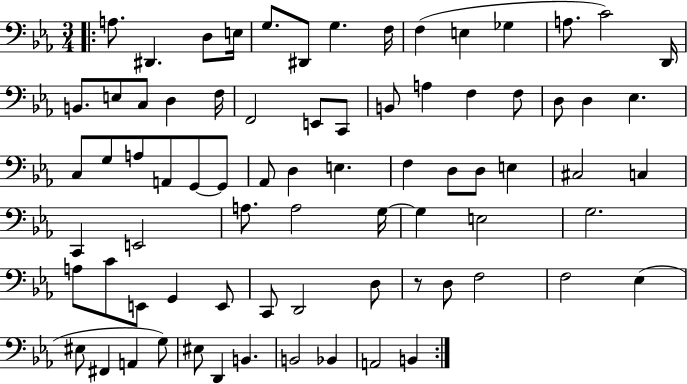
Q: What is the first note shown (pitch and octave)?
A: A3